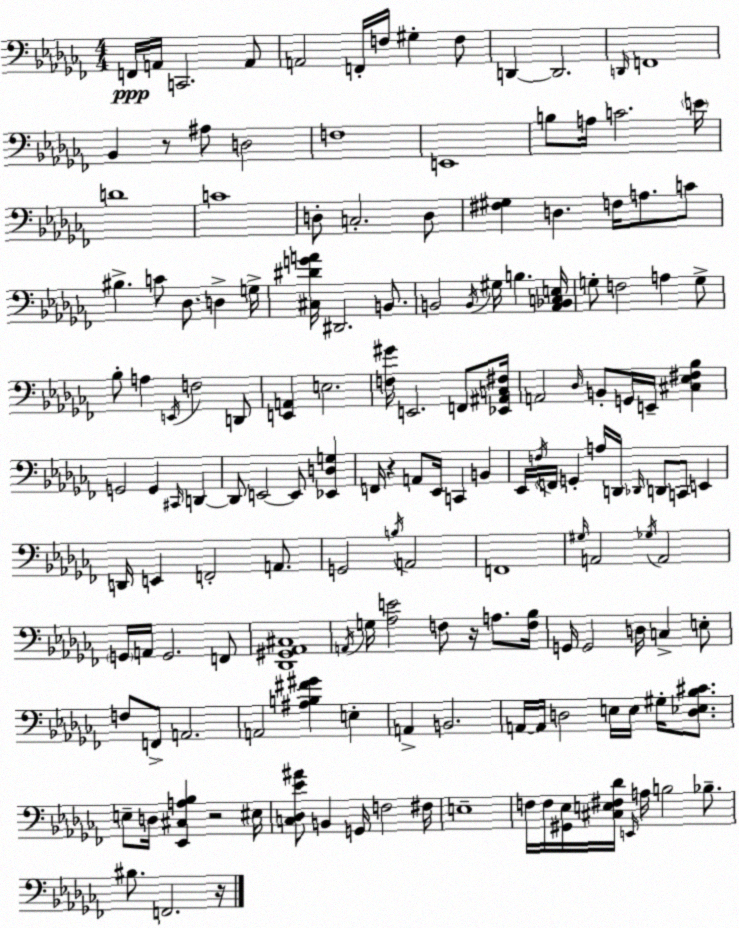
X:1
T:
M:4/4
L:1/8
K:Abm clef=bass
!ppp!=F,,/2 =A,,/2 =C,,6 =A,, | =A,,4 .=F,,/2 =F,/2 .^G,2 =F, | =D,,2- =D,,6 | {=D,,/2} =F,,8 |
B,,2 z ^A, =D,4 | =F,8 | =E,,8 | =B, =A,/2 =C6 =E/2 |
=D8 | =C8 | .=D, .=C,6 =D, | [^F,^G,]2 =D,3 =F,/2 =A,3/2 =C |
!accent!^B,3 =C D,3/2 !accent!=D,2 !accent!=G,/2 | [^C,^D=G=A]/2 ^D,,6 =B,,3/2 | =B,,4 {/=B,,/2} ^G,/2 =B,3 [A,,_B,,=C,=E,]/2 | .=G, =F,4 =A,2 !accent!=G, |
.B, =A,2 {/=E,,/2} =F,4 =D,, | [=E,,=A,,]2 =E,6 | [=F,^G]/2 =E,,6 =F,, [_E,,^A,,=C,^F,]/2 | =A,,4 {D,/2} .=B,, =G,,/2 !tenuto!=E,,/2 [^C,_E,^F,_B,]2 |
=G,,4 =G,,2 {^C,,/2} =D,,2- | =D,, =E,,4- =E,, [_E,,=D,=G,]2 | =F,,/2 z2 =A,, E,,/2 =C,,2 =B,,2 | E,,/2 {/=F,/2} =F,,/2 .=G,,2 =A,/2 =D,,/2 {_D,,/2} =D,, =C,, =E,,2 |
=D,,/2 =E,,2 .=F,,4 =A,,3/2 | =G,,4 {/=B,/2} =A,,4 | =F,,8 | {^G,/2} =A,,4 {/_G,/2} =A,,4 |
=G,,/2 =A,,/2 =G,,6 =F,, | [D,,^G,,A,,^C,]8 | {/=A,,/2} =G,/2 [_A,=E]4 =F, z/2 =A,3/2 [=F,B,]/2 | =G,,/2 =G,,4 =D,/2 !accent!=C,2 .=E, |
=F, !accent!=F,, =A,,6 | =A,,4 [^A,=B,^F^G]2 .=E,2 | !accent!=A,,2 =B,,6 | =A,,/2- =A,,/2 =D,4 =E,/2 =E,/2 .^G,/2 [=D,_E,B,^C]3/2 |
!tenuto!=E, =D,/2 [_E,,^C,=A,B,]2 z4 ^E,/2 | [=C,D,E^A] =B,,2 =G,,/2 =F,4 ^F,/2 | !tenuto!=E,8 | =F,/2 =F,/2 [^G,,E,]/2 [^C,=E,^F,D]/2 {=E,,/2} =A,/2 =B,4 !tenuto!_B,3/2 |
^B,3/2 =F,,6 z/2 |]